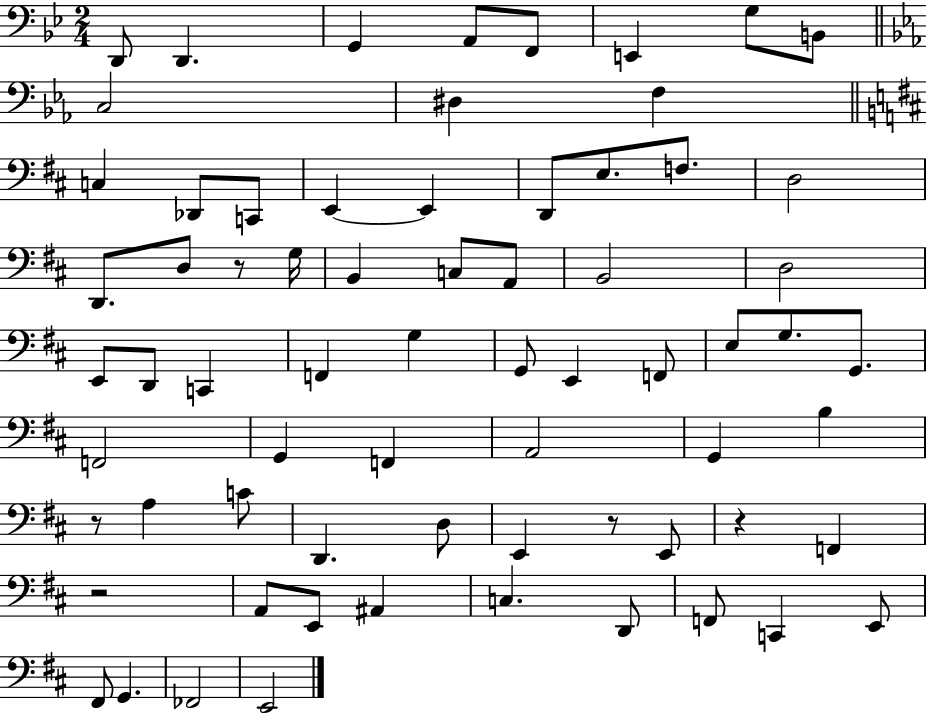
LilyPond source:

{
  \clef bass
  \numericTimeSignature
  \time 2/4
  \key bes \major
  d,8 d,4. | g,4 a,8 f,8 | e,4 g8 b,8 | \bar "||" \break \key ees \major c2 | dis4 f4 | \bar "||" \break \key d \major c4 des,8 c,8 | e,4~ e,4 | d,8 e8. f8. | d2 | \break d,8. d8 r8 g16 | b,4 c8 a,8 | b,2 | d2 | \break e,8 d,8 c,4 | f,4 g4 | g,8 e,4 f,8 | e8 g8. g,8. | \break f,2 | g,4 f,4 | a,2 | g,4 b4 | \break r8 a4 c'8 | d,4. d8 | e,4 r8 e,8 | r4 f,4 | \break r2 | a,8 e,8 ais,4 | c4. d,8 | f,8 c,4 e,8 | \break fis,8 g,4. | fes,2 | e,2 | \bar "|."
}